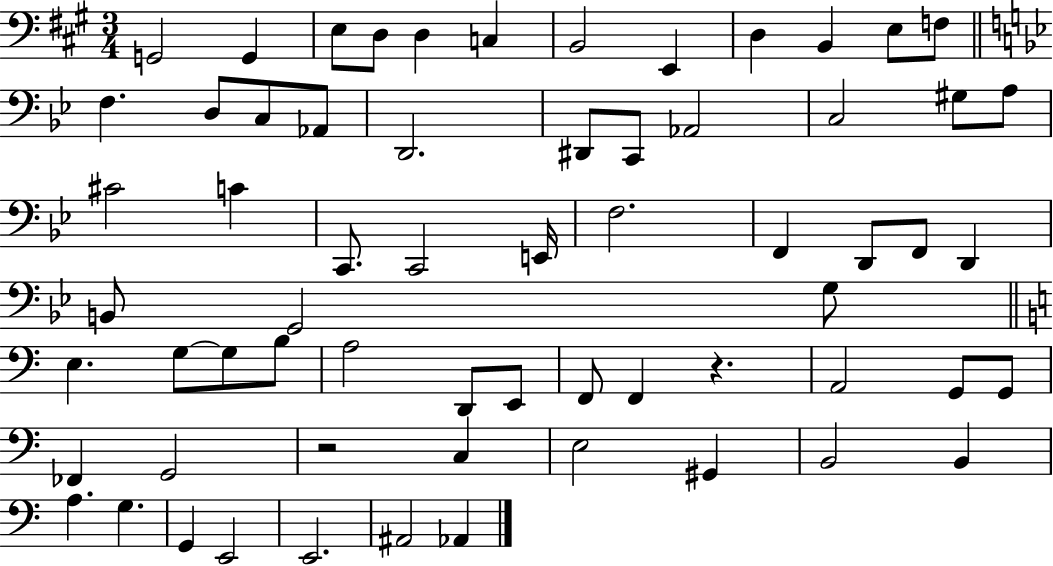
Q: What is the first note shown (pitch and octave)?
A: G2